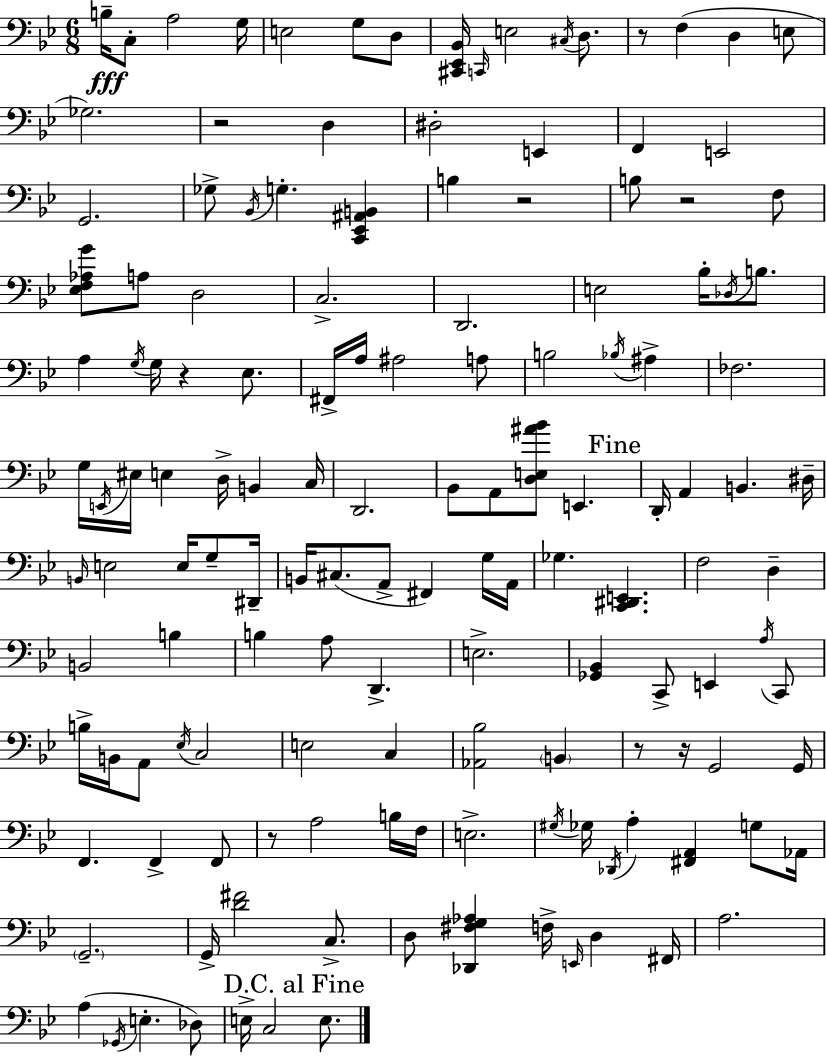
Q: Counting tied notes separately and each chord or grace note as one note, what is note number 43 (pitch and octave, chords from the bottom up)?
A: F#2